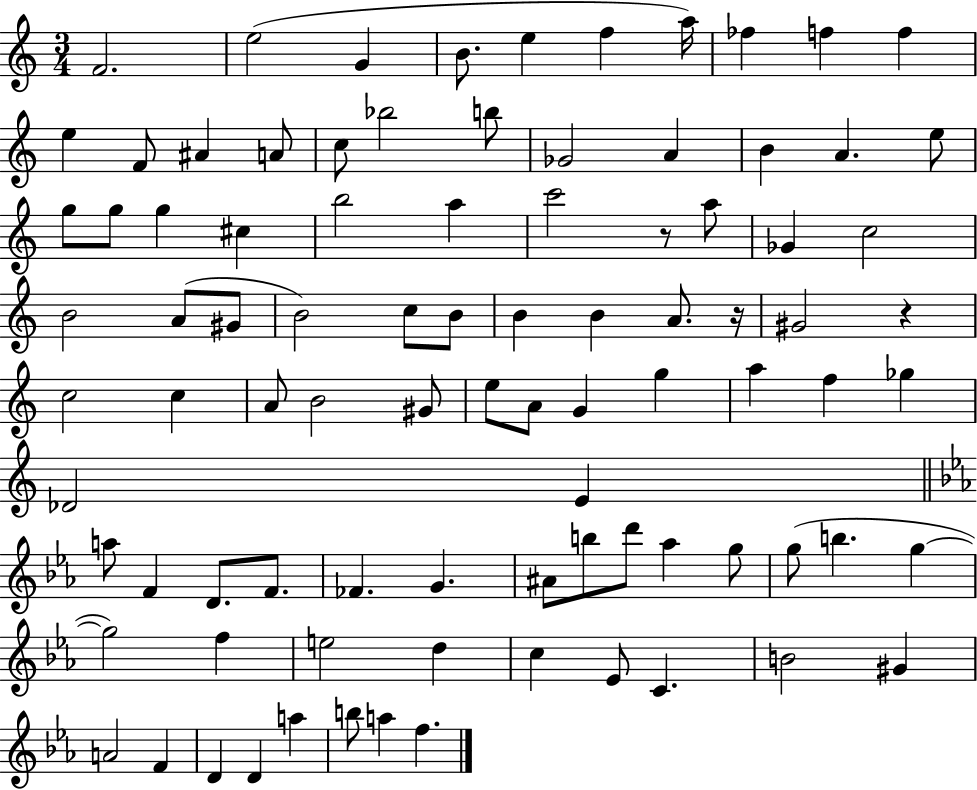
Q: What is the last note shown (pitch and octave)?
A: F5